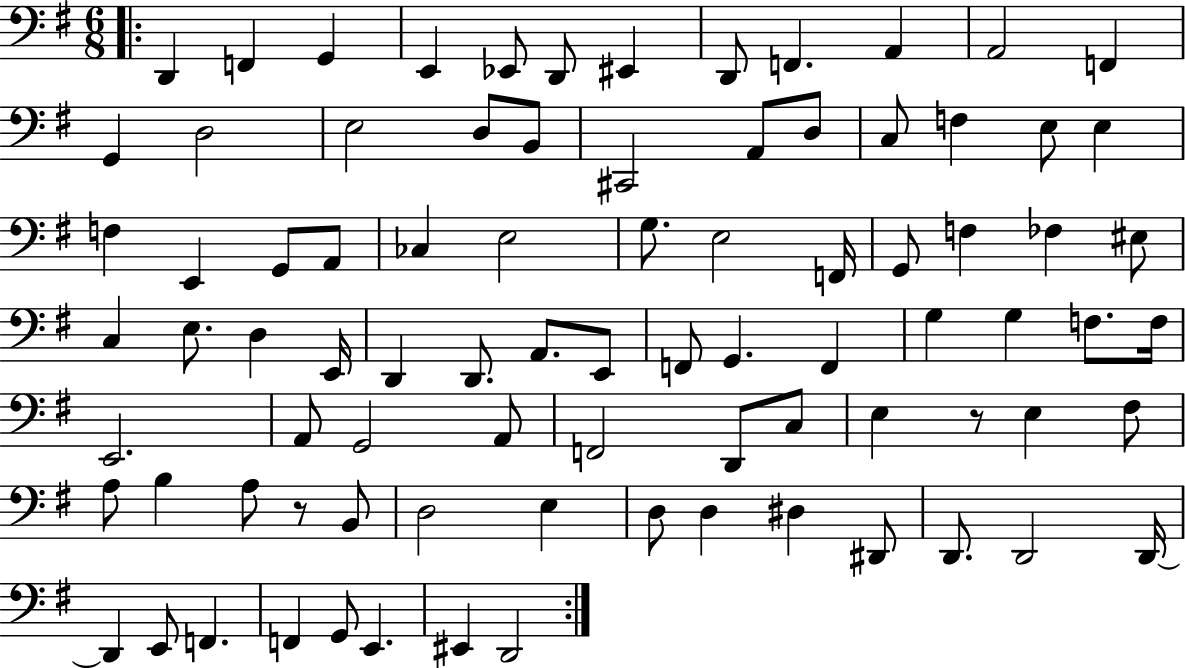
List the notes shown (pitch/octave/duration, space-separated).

D2/q F2/q G2/q E2/q Eb2/e D2/e E#2/q D2/e F2/q. A2/q A2/h F2/q G2/q D3/h E3/h D3/e B2/e C#2/h A2/e D3/e C3/e F3/q E3/e E3/q F3/q E2/q G2/e A2/e Cb3/q E3/h G3/e. E3/h F2/s G2/e F3/q Fb3/q E#3/e C3/q E3/e. D3/q E2/s D2/q D2/e. A2/e. E2/e F2/e G2/q. F2/q G3/q G3/q F3/e. F3/s E2/h. A2/e G2/h A2/e F2/h D2/e C3/e E3/q R/e E3/q F#3/e A3/e B3/q A3/e R/e B2/e D3/h E3/q D3/e D3/q D#3/q D#2/e D2/e. D2/h D2/s D2/q E2/e F2/q. F2/q G2/e E2/q. E#2/q D2/h